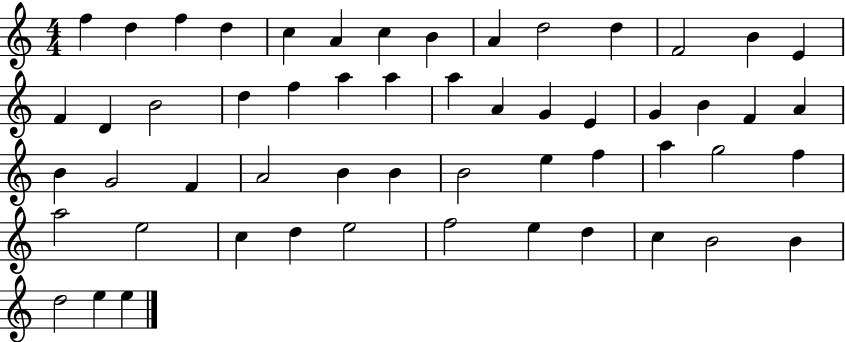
X:1
T:
M:4/4
L:1/8
K:C
f2 d2 f2 d2 | c2 A2 c2 B2 | A2 d4 d2 | F4 B2 E2 |
F2 D2 B4 | d2 f2 a2 a2 | a2 A2 G2 E2 | G2 B2 F2 A2 |
B2 G4 F2 | A4 B2 B2 | B4 e2 f2 | a2 g4 f2 |
a4 e4 | c2 d2 e4 | f4 e2 d2 | c2 B4 B2 |
d4 e2 e2 |]